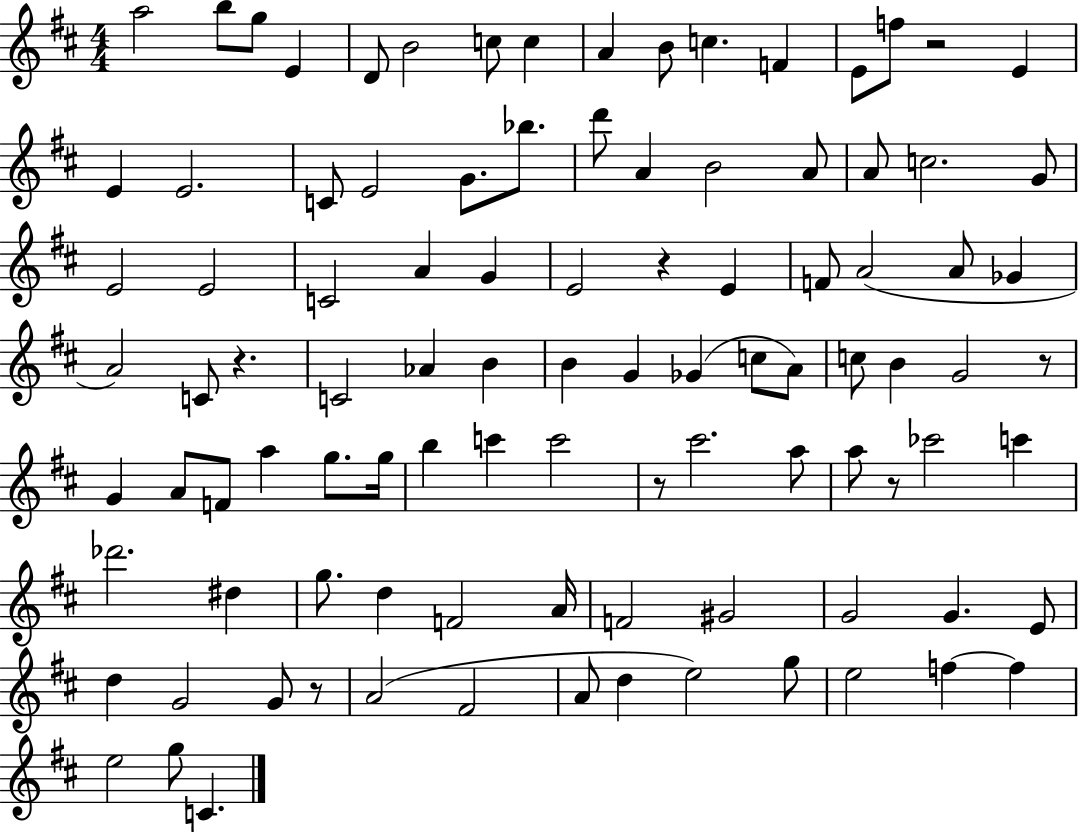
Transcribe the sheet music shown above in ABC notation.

X:1
T:
M:4/4
L:1/8
K:D
a4 b g E2 | D B4 =c =c2 | A2 B =c3 =F2 | E =f z4 E2 |
E2 E6 | =C E4 G3/2 _b3/2 | d' A2 B4 A | A =c6 G |
E4 E4 | =C4 A2 G2 | E4 z2 E2 | =F (A4 A _G2 |
A4) =C z3 | =C4 _A2 B2 | B2 G2 (_G2 =c A) | =c B2 G4 z |
G2 A =F a2 g3/2 g/2 | b2 =c'2 =c'4 | z c'6 a | a z _c'4 =c'2 |
_d'6 ^d2 | g3/2 d2 =F4 A/2 | =F4 ^G4 | G4 G3 E |
d2 G4 G z | (A4 F4 | A d2 e4) g | e4 =f2- =f2 |
e4 g =C3 |]